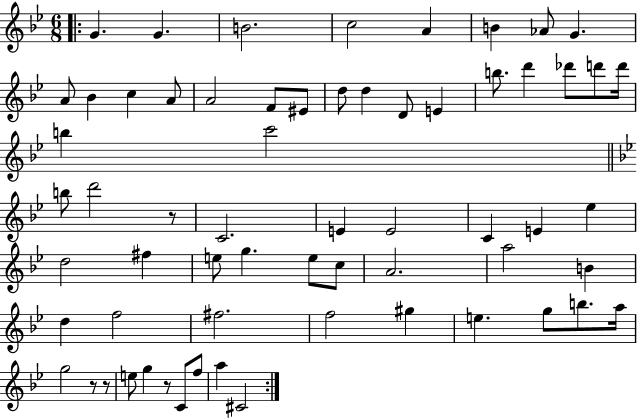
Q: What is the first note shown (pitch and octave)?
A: G4